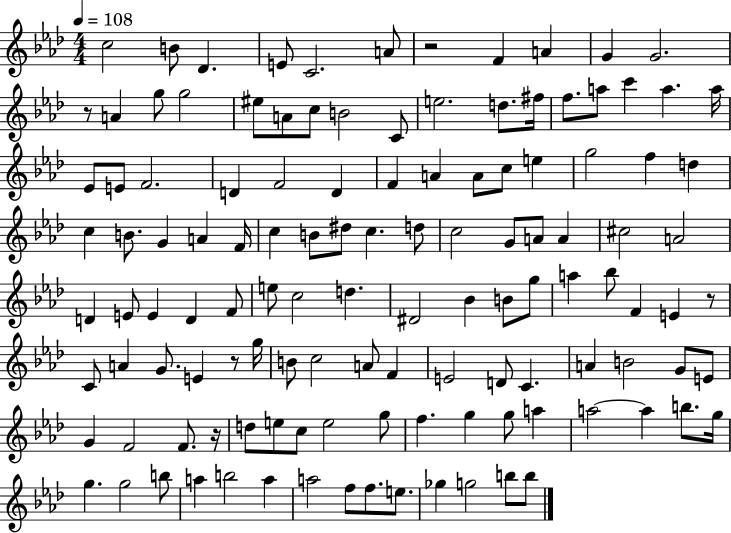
X:1
T:
M:4/4
L:1/8
Q:1/4=108
K:Ab
c4 =B D3 | =E C6 =A | z4 F2 =A2 | G2 G6 |
z =A2 g g4 | ^e =A c =B4 C | =e6 =d3/2 ^f/2 | f3/2 =a c'2 =a3 =a/2 |
E =E F6 | =D2 F4 =D2 | F2 =A2 =A c =e2 | g4 f2 =d2 |
c2 =B3/2 G2 =A2 F/2 | c2 =B ^d c3 =d | c4 G =A =A2 | ^c4 =A4 |
=D2 =E =E2 =D2 F | =e c4 =d3 | ^D4 B2 =B g | =a2 b F2 =E2 z |
C =A2 G3/2 =E2 z g/2 | =B c4 =A F2 | =E4 =D C3 | =A2 =B4 G =E |
G2 F4 F3/2 z/2 | =d =e c =e4 g | f3 g2 g =a2 | =a4- =a2 =b3/2 g/2 |
g3 g4 =b | =a2 =b4 =a2 | =a4 f f3/2 =e3/2 | _g2 =g4 =b =b |]